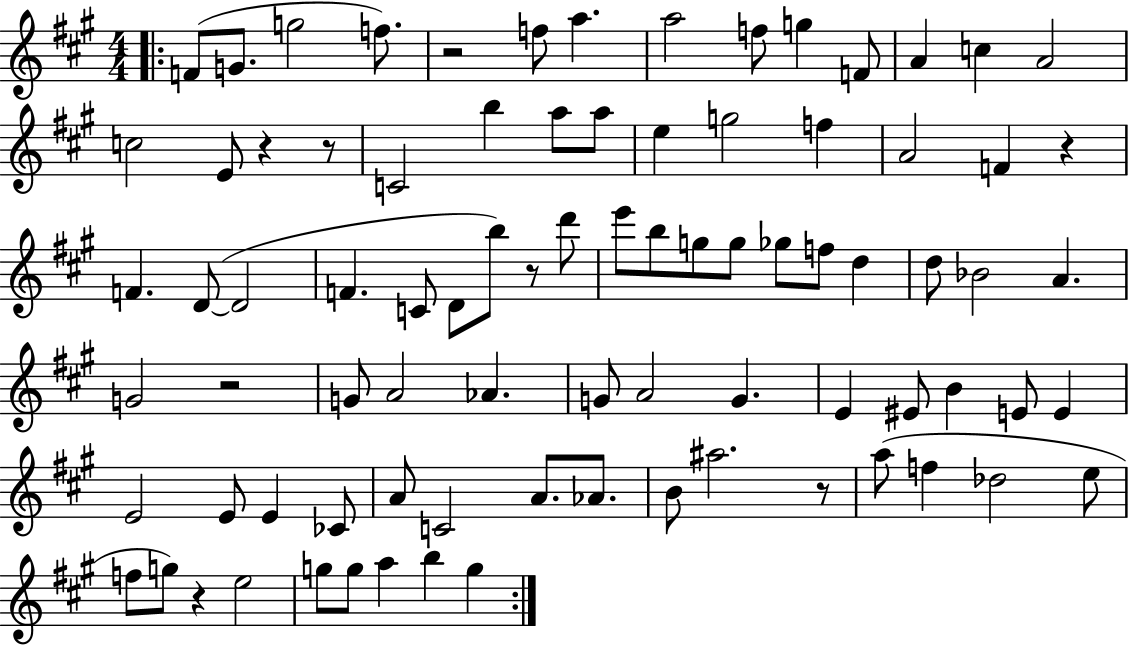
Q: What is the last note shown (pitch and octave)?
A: G5